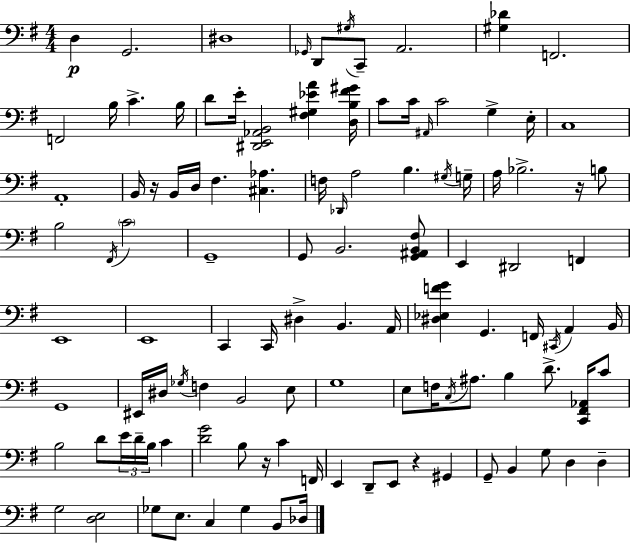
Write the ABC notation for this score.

X:1
T:
M:4/4
L:1/8
K:G clef=bass
!p!D,2 G,,6 | ^D,8 | {_G,,/2} D,, {/^G,/2} !tenuto!C,, A,,6 | [^G,_D]2 =F,,6 |
=F,,4 B,/2 !accent!C3 B,/2 | D .E/2 [^D,,E,,_A,,B,,]4 [F,^G,_E=A]2 [=D,B,F^G]/2 | C C/2 {^A,,/2} C4 !accent!G,2 .E,/2 | C,8 |
.A,,8 | B,,/2 z/2 B,,/2 D,/2 F,3 [^C,_A,]3 | =F,/2 {_D,,/2} A,4 B,3 {/^G,/2} !tenuto!=G,/2 | A,/2 !accent!_B,6 z/2 =B, |
B,4 {/F,,/2} C4 | !tenuto!G,,8 | G,, B,,6 [G,,^A,,B,,F,] | E,,2 ^D,,4 =F,,2 |
E,,8 | E,,8 | C,,2 C,,/2 !accent!^D,2 B,,3 A,,/2 | [^D,_E,=FG]2 G,,3 =F,,/2 {/^C,,/2} A,,2 B,,/2 |
G,,8 | ^E,,/2 ^D,/2 {/_G,/2} =F,2 B,,4 =E, | G,8 | E, =F,/2 {/C,/2} ^A,3/2 B,2 !accent!D3/2 [C,,^F,,_A,,]/2 C |
B,4 D (3E/2 !tenuto!D/2 B,/2 C2 | [DG]4 B, z/2 C2 =F,,/2 | E,,2 !tenuto!D,, E,, z2 ^G,,2 | !tenuto!G,, B,,2 G, D,2 !tenuto!D,2 |
G,4 [D,E,]4 | _G, E,3/2 C,2 _G,2 B,, _D,/2 |]